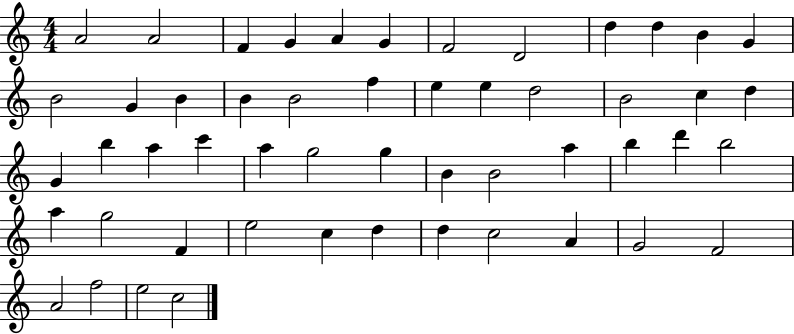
{
  \clef treble
  \numericTimeSignature
  \time 4/4
  \key c \major
  a'2 a'2 | f'4 g'4 a'4 g'4 | f'2 d'2 | d''4 d''4 b'4 g'4 | \break b'2 g'4 b'4 | b'4 b'2 f''4 | e''4 e''4 d''2 | b'2 c''4 d''4 | \break g'4 b''4 a''4 c'''4 | a''4 g''2 g''4 | b'4 b'2 a''4 | b''4 d'''4 b''2 | \break a''4 g''2 f'4 | e''2 c''4 d''4 | d''4 c''2 a'4 | g'2 f'2 | \break a'2 f''2 | e''2 c''2 | \bar "|."
}